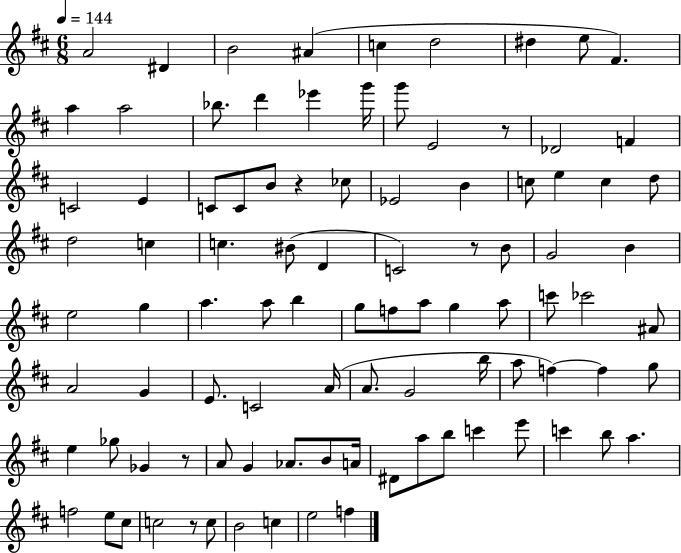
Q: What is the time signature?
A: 6/8